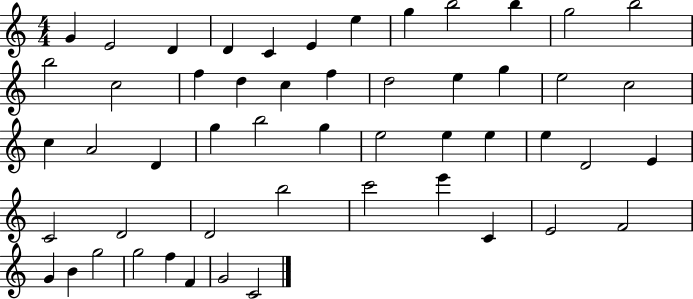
G4/q E4/h D4/q D4/q C4/q E4/q E5/q G5/q B5/h B5/q G5/h B5/h B5/h C5/h F5/q D5/q C5/q F5/q D5/h E5/q G5/q E5/h C5/h C5/q A4/h D4/q G5/q B5/h G5/q E5/h E5/q E5/q E5/q D4/h E4/q C4/h D4/h D4/h B5/h C6/h E6/q C4/q E4/h F4/h G4/q B4/q G5/h G5/h F5/q F4/q G4/h C4/h